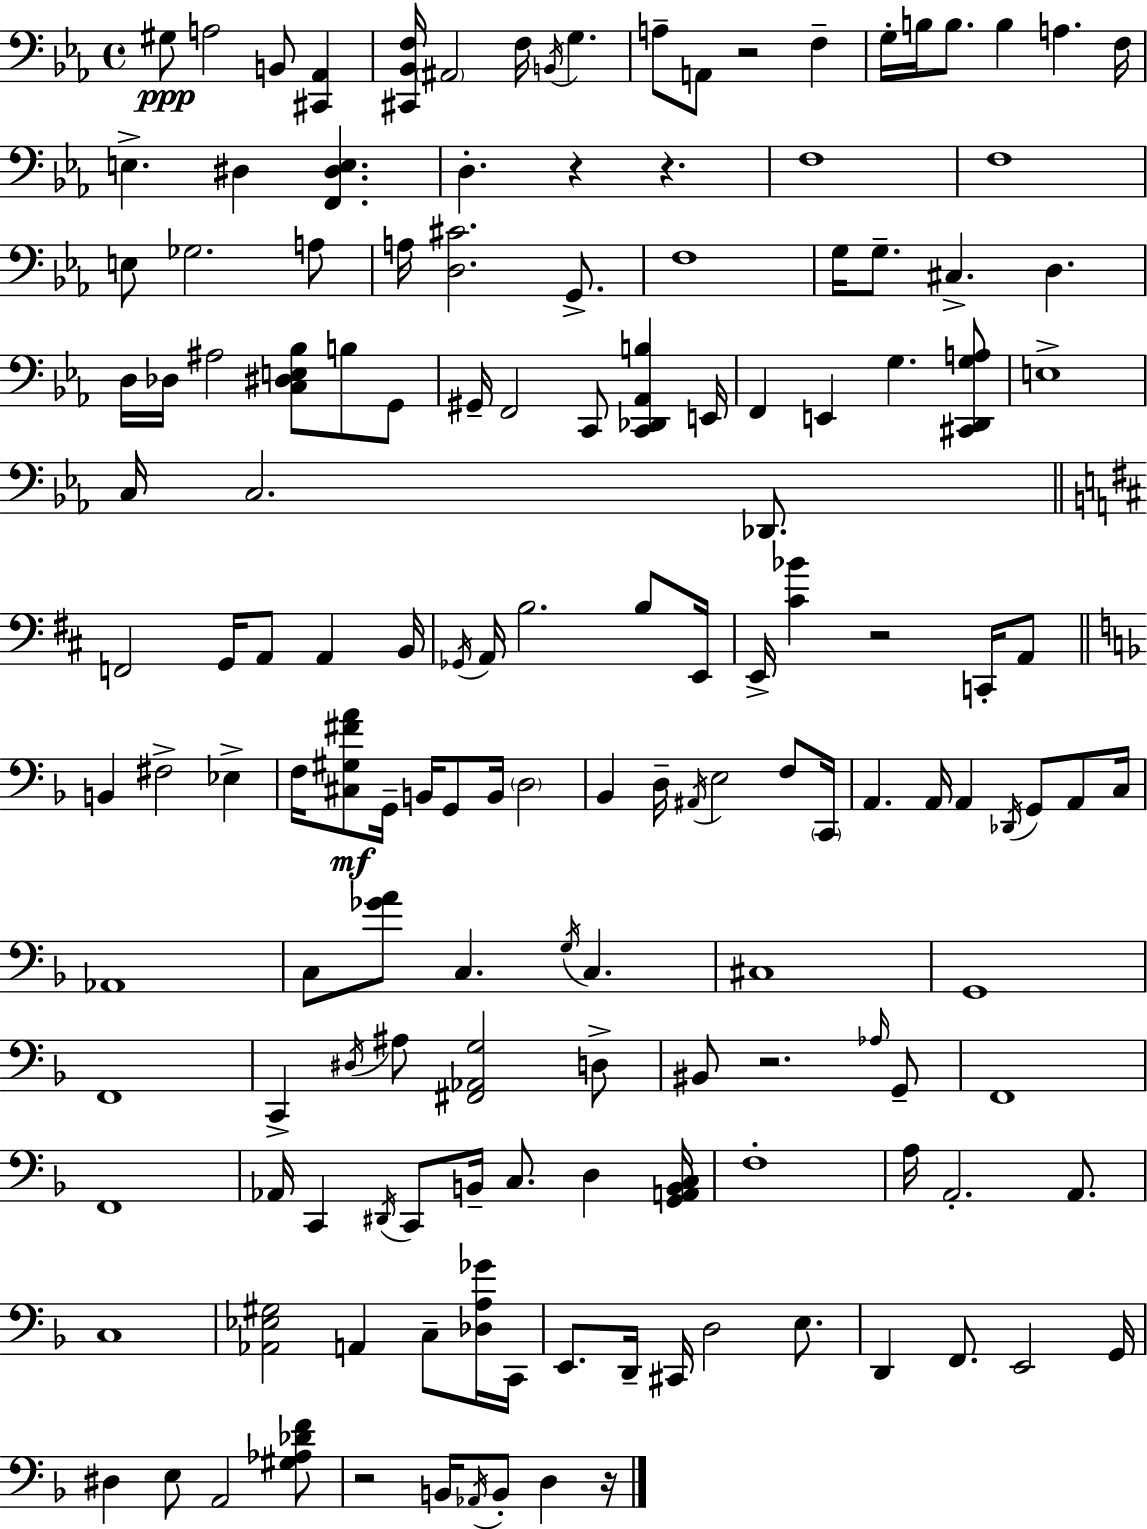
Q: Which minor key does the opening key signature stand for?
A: C minor